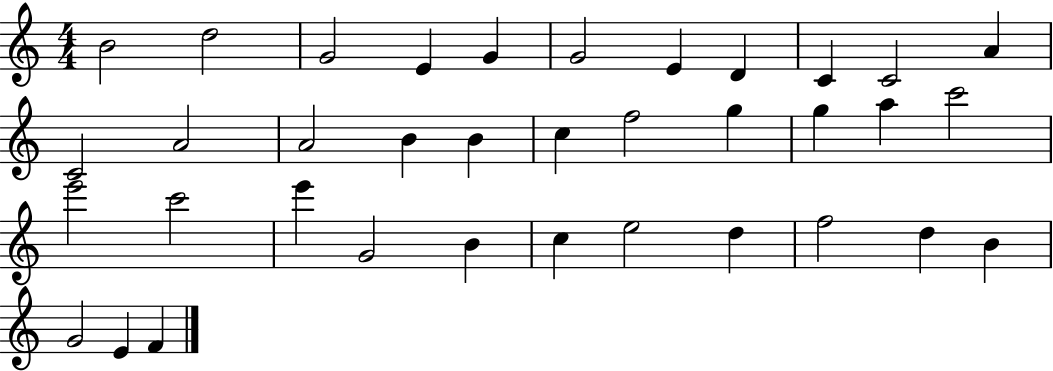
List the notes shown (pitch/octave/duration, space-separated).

B4/h D5/h G4/h E4/q G4/q G4/h E4/q D4/q C4/q C4/h A4/q C4/h A4/h A4/h B4/q B4/q C5/q F5/h G5/q G5/q A5/q C6/h E6/h C6/h E6/q G4/h B4/q C5/q E5/h D5/q F5/h D5/q B4/q G4/h E4/q F4/q